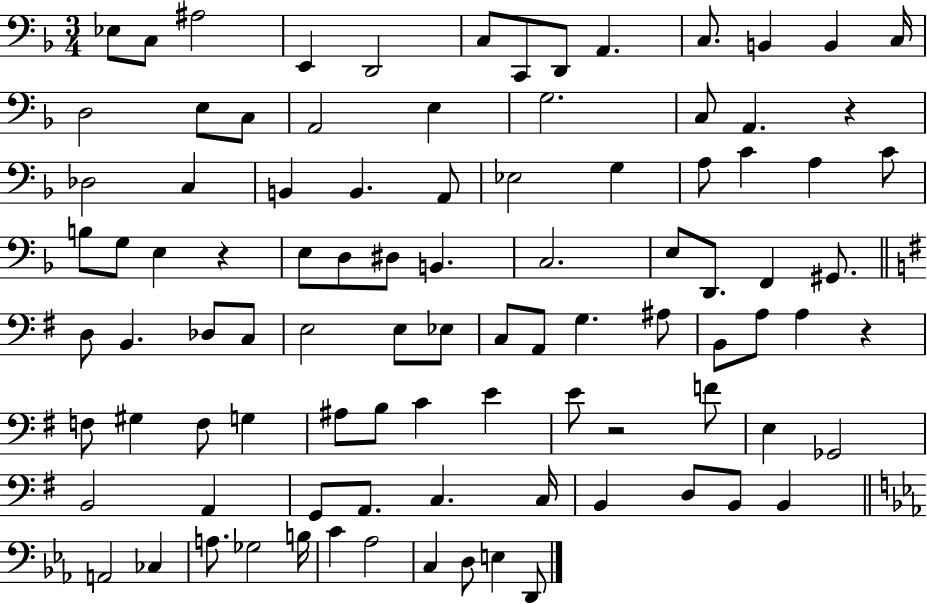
{
  \clef bass
  \numericTimeSignature
  \time 3/4
  \key f \major
  ees8 c8 ais2 | e,4 d,2 | c8 c,8 d,8 a,4. | c8. b,4 b,4 c16 | \break d2 e8 c8 | a,2 e4 | g2. | c8 a,4. r4 | \break des2 c4 | b,4 b,4. a,8 | ees2 g4 | a8 c'4 a4 c'8 | \break b8 g8 e4 r4 | e8 d8 dis8 b,4. | c2. | e8 d,8. f,4 gis,8. | \break \bar "||" \break \key e \minor d8 b,4. des8 c8 | e2 e8 ees8 | c8 a,8 g4. ais8 | b,8 a8 a4 r4 | \break f8 gis4 f8 g4 | ais8 b8 c'4 e'4 | e'8 r2 f'8 | e4 ges,2 | \break b,2 a,4 | g,8 a,8. c4. c16 | b,4 d8 b,8 b,4 | \bar "||" \break \key c \minor a,2 ces4 | a8. ges2 b16 | c'4 aes2 | c4 d8 e4 d,8 | \break \bar "|."
}